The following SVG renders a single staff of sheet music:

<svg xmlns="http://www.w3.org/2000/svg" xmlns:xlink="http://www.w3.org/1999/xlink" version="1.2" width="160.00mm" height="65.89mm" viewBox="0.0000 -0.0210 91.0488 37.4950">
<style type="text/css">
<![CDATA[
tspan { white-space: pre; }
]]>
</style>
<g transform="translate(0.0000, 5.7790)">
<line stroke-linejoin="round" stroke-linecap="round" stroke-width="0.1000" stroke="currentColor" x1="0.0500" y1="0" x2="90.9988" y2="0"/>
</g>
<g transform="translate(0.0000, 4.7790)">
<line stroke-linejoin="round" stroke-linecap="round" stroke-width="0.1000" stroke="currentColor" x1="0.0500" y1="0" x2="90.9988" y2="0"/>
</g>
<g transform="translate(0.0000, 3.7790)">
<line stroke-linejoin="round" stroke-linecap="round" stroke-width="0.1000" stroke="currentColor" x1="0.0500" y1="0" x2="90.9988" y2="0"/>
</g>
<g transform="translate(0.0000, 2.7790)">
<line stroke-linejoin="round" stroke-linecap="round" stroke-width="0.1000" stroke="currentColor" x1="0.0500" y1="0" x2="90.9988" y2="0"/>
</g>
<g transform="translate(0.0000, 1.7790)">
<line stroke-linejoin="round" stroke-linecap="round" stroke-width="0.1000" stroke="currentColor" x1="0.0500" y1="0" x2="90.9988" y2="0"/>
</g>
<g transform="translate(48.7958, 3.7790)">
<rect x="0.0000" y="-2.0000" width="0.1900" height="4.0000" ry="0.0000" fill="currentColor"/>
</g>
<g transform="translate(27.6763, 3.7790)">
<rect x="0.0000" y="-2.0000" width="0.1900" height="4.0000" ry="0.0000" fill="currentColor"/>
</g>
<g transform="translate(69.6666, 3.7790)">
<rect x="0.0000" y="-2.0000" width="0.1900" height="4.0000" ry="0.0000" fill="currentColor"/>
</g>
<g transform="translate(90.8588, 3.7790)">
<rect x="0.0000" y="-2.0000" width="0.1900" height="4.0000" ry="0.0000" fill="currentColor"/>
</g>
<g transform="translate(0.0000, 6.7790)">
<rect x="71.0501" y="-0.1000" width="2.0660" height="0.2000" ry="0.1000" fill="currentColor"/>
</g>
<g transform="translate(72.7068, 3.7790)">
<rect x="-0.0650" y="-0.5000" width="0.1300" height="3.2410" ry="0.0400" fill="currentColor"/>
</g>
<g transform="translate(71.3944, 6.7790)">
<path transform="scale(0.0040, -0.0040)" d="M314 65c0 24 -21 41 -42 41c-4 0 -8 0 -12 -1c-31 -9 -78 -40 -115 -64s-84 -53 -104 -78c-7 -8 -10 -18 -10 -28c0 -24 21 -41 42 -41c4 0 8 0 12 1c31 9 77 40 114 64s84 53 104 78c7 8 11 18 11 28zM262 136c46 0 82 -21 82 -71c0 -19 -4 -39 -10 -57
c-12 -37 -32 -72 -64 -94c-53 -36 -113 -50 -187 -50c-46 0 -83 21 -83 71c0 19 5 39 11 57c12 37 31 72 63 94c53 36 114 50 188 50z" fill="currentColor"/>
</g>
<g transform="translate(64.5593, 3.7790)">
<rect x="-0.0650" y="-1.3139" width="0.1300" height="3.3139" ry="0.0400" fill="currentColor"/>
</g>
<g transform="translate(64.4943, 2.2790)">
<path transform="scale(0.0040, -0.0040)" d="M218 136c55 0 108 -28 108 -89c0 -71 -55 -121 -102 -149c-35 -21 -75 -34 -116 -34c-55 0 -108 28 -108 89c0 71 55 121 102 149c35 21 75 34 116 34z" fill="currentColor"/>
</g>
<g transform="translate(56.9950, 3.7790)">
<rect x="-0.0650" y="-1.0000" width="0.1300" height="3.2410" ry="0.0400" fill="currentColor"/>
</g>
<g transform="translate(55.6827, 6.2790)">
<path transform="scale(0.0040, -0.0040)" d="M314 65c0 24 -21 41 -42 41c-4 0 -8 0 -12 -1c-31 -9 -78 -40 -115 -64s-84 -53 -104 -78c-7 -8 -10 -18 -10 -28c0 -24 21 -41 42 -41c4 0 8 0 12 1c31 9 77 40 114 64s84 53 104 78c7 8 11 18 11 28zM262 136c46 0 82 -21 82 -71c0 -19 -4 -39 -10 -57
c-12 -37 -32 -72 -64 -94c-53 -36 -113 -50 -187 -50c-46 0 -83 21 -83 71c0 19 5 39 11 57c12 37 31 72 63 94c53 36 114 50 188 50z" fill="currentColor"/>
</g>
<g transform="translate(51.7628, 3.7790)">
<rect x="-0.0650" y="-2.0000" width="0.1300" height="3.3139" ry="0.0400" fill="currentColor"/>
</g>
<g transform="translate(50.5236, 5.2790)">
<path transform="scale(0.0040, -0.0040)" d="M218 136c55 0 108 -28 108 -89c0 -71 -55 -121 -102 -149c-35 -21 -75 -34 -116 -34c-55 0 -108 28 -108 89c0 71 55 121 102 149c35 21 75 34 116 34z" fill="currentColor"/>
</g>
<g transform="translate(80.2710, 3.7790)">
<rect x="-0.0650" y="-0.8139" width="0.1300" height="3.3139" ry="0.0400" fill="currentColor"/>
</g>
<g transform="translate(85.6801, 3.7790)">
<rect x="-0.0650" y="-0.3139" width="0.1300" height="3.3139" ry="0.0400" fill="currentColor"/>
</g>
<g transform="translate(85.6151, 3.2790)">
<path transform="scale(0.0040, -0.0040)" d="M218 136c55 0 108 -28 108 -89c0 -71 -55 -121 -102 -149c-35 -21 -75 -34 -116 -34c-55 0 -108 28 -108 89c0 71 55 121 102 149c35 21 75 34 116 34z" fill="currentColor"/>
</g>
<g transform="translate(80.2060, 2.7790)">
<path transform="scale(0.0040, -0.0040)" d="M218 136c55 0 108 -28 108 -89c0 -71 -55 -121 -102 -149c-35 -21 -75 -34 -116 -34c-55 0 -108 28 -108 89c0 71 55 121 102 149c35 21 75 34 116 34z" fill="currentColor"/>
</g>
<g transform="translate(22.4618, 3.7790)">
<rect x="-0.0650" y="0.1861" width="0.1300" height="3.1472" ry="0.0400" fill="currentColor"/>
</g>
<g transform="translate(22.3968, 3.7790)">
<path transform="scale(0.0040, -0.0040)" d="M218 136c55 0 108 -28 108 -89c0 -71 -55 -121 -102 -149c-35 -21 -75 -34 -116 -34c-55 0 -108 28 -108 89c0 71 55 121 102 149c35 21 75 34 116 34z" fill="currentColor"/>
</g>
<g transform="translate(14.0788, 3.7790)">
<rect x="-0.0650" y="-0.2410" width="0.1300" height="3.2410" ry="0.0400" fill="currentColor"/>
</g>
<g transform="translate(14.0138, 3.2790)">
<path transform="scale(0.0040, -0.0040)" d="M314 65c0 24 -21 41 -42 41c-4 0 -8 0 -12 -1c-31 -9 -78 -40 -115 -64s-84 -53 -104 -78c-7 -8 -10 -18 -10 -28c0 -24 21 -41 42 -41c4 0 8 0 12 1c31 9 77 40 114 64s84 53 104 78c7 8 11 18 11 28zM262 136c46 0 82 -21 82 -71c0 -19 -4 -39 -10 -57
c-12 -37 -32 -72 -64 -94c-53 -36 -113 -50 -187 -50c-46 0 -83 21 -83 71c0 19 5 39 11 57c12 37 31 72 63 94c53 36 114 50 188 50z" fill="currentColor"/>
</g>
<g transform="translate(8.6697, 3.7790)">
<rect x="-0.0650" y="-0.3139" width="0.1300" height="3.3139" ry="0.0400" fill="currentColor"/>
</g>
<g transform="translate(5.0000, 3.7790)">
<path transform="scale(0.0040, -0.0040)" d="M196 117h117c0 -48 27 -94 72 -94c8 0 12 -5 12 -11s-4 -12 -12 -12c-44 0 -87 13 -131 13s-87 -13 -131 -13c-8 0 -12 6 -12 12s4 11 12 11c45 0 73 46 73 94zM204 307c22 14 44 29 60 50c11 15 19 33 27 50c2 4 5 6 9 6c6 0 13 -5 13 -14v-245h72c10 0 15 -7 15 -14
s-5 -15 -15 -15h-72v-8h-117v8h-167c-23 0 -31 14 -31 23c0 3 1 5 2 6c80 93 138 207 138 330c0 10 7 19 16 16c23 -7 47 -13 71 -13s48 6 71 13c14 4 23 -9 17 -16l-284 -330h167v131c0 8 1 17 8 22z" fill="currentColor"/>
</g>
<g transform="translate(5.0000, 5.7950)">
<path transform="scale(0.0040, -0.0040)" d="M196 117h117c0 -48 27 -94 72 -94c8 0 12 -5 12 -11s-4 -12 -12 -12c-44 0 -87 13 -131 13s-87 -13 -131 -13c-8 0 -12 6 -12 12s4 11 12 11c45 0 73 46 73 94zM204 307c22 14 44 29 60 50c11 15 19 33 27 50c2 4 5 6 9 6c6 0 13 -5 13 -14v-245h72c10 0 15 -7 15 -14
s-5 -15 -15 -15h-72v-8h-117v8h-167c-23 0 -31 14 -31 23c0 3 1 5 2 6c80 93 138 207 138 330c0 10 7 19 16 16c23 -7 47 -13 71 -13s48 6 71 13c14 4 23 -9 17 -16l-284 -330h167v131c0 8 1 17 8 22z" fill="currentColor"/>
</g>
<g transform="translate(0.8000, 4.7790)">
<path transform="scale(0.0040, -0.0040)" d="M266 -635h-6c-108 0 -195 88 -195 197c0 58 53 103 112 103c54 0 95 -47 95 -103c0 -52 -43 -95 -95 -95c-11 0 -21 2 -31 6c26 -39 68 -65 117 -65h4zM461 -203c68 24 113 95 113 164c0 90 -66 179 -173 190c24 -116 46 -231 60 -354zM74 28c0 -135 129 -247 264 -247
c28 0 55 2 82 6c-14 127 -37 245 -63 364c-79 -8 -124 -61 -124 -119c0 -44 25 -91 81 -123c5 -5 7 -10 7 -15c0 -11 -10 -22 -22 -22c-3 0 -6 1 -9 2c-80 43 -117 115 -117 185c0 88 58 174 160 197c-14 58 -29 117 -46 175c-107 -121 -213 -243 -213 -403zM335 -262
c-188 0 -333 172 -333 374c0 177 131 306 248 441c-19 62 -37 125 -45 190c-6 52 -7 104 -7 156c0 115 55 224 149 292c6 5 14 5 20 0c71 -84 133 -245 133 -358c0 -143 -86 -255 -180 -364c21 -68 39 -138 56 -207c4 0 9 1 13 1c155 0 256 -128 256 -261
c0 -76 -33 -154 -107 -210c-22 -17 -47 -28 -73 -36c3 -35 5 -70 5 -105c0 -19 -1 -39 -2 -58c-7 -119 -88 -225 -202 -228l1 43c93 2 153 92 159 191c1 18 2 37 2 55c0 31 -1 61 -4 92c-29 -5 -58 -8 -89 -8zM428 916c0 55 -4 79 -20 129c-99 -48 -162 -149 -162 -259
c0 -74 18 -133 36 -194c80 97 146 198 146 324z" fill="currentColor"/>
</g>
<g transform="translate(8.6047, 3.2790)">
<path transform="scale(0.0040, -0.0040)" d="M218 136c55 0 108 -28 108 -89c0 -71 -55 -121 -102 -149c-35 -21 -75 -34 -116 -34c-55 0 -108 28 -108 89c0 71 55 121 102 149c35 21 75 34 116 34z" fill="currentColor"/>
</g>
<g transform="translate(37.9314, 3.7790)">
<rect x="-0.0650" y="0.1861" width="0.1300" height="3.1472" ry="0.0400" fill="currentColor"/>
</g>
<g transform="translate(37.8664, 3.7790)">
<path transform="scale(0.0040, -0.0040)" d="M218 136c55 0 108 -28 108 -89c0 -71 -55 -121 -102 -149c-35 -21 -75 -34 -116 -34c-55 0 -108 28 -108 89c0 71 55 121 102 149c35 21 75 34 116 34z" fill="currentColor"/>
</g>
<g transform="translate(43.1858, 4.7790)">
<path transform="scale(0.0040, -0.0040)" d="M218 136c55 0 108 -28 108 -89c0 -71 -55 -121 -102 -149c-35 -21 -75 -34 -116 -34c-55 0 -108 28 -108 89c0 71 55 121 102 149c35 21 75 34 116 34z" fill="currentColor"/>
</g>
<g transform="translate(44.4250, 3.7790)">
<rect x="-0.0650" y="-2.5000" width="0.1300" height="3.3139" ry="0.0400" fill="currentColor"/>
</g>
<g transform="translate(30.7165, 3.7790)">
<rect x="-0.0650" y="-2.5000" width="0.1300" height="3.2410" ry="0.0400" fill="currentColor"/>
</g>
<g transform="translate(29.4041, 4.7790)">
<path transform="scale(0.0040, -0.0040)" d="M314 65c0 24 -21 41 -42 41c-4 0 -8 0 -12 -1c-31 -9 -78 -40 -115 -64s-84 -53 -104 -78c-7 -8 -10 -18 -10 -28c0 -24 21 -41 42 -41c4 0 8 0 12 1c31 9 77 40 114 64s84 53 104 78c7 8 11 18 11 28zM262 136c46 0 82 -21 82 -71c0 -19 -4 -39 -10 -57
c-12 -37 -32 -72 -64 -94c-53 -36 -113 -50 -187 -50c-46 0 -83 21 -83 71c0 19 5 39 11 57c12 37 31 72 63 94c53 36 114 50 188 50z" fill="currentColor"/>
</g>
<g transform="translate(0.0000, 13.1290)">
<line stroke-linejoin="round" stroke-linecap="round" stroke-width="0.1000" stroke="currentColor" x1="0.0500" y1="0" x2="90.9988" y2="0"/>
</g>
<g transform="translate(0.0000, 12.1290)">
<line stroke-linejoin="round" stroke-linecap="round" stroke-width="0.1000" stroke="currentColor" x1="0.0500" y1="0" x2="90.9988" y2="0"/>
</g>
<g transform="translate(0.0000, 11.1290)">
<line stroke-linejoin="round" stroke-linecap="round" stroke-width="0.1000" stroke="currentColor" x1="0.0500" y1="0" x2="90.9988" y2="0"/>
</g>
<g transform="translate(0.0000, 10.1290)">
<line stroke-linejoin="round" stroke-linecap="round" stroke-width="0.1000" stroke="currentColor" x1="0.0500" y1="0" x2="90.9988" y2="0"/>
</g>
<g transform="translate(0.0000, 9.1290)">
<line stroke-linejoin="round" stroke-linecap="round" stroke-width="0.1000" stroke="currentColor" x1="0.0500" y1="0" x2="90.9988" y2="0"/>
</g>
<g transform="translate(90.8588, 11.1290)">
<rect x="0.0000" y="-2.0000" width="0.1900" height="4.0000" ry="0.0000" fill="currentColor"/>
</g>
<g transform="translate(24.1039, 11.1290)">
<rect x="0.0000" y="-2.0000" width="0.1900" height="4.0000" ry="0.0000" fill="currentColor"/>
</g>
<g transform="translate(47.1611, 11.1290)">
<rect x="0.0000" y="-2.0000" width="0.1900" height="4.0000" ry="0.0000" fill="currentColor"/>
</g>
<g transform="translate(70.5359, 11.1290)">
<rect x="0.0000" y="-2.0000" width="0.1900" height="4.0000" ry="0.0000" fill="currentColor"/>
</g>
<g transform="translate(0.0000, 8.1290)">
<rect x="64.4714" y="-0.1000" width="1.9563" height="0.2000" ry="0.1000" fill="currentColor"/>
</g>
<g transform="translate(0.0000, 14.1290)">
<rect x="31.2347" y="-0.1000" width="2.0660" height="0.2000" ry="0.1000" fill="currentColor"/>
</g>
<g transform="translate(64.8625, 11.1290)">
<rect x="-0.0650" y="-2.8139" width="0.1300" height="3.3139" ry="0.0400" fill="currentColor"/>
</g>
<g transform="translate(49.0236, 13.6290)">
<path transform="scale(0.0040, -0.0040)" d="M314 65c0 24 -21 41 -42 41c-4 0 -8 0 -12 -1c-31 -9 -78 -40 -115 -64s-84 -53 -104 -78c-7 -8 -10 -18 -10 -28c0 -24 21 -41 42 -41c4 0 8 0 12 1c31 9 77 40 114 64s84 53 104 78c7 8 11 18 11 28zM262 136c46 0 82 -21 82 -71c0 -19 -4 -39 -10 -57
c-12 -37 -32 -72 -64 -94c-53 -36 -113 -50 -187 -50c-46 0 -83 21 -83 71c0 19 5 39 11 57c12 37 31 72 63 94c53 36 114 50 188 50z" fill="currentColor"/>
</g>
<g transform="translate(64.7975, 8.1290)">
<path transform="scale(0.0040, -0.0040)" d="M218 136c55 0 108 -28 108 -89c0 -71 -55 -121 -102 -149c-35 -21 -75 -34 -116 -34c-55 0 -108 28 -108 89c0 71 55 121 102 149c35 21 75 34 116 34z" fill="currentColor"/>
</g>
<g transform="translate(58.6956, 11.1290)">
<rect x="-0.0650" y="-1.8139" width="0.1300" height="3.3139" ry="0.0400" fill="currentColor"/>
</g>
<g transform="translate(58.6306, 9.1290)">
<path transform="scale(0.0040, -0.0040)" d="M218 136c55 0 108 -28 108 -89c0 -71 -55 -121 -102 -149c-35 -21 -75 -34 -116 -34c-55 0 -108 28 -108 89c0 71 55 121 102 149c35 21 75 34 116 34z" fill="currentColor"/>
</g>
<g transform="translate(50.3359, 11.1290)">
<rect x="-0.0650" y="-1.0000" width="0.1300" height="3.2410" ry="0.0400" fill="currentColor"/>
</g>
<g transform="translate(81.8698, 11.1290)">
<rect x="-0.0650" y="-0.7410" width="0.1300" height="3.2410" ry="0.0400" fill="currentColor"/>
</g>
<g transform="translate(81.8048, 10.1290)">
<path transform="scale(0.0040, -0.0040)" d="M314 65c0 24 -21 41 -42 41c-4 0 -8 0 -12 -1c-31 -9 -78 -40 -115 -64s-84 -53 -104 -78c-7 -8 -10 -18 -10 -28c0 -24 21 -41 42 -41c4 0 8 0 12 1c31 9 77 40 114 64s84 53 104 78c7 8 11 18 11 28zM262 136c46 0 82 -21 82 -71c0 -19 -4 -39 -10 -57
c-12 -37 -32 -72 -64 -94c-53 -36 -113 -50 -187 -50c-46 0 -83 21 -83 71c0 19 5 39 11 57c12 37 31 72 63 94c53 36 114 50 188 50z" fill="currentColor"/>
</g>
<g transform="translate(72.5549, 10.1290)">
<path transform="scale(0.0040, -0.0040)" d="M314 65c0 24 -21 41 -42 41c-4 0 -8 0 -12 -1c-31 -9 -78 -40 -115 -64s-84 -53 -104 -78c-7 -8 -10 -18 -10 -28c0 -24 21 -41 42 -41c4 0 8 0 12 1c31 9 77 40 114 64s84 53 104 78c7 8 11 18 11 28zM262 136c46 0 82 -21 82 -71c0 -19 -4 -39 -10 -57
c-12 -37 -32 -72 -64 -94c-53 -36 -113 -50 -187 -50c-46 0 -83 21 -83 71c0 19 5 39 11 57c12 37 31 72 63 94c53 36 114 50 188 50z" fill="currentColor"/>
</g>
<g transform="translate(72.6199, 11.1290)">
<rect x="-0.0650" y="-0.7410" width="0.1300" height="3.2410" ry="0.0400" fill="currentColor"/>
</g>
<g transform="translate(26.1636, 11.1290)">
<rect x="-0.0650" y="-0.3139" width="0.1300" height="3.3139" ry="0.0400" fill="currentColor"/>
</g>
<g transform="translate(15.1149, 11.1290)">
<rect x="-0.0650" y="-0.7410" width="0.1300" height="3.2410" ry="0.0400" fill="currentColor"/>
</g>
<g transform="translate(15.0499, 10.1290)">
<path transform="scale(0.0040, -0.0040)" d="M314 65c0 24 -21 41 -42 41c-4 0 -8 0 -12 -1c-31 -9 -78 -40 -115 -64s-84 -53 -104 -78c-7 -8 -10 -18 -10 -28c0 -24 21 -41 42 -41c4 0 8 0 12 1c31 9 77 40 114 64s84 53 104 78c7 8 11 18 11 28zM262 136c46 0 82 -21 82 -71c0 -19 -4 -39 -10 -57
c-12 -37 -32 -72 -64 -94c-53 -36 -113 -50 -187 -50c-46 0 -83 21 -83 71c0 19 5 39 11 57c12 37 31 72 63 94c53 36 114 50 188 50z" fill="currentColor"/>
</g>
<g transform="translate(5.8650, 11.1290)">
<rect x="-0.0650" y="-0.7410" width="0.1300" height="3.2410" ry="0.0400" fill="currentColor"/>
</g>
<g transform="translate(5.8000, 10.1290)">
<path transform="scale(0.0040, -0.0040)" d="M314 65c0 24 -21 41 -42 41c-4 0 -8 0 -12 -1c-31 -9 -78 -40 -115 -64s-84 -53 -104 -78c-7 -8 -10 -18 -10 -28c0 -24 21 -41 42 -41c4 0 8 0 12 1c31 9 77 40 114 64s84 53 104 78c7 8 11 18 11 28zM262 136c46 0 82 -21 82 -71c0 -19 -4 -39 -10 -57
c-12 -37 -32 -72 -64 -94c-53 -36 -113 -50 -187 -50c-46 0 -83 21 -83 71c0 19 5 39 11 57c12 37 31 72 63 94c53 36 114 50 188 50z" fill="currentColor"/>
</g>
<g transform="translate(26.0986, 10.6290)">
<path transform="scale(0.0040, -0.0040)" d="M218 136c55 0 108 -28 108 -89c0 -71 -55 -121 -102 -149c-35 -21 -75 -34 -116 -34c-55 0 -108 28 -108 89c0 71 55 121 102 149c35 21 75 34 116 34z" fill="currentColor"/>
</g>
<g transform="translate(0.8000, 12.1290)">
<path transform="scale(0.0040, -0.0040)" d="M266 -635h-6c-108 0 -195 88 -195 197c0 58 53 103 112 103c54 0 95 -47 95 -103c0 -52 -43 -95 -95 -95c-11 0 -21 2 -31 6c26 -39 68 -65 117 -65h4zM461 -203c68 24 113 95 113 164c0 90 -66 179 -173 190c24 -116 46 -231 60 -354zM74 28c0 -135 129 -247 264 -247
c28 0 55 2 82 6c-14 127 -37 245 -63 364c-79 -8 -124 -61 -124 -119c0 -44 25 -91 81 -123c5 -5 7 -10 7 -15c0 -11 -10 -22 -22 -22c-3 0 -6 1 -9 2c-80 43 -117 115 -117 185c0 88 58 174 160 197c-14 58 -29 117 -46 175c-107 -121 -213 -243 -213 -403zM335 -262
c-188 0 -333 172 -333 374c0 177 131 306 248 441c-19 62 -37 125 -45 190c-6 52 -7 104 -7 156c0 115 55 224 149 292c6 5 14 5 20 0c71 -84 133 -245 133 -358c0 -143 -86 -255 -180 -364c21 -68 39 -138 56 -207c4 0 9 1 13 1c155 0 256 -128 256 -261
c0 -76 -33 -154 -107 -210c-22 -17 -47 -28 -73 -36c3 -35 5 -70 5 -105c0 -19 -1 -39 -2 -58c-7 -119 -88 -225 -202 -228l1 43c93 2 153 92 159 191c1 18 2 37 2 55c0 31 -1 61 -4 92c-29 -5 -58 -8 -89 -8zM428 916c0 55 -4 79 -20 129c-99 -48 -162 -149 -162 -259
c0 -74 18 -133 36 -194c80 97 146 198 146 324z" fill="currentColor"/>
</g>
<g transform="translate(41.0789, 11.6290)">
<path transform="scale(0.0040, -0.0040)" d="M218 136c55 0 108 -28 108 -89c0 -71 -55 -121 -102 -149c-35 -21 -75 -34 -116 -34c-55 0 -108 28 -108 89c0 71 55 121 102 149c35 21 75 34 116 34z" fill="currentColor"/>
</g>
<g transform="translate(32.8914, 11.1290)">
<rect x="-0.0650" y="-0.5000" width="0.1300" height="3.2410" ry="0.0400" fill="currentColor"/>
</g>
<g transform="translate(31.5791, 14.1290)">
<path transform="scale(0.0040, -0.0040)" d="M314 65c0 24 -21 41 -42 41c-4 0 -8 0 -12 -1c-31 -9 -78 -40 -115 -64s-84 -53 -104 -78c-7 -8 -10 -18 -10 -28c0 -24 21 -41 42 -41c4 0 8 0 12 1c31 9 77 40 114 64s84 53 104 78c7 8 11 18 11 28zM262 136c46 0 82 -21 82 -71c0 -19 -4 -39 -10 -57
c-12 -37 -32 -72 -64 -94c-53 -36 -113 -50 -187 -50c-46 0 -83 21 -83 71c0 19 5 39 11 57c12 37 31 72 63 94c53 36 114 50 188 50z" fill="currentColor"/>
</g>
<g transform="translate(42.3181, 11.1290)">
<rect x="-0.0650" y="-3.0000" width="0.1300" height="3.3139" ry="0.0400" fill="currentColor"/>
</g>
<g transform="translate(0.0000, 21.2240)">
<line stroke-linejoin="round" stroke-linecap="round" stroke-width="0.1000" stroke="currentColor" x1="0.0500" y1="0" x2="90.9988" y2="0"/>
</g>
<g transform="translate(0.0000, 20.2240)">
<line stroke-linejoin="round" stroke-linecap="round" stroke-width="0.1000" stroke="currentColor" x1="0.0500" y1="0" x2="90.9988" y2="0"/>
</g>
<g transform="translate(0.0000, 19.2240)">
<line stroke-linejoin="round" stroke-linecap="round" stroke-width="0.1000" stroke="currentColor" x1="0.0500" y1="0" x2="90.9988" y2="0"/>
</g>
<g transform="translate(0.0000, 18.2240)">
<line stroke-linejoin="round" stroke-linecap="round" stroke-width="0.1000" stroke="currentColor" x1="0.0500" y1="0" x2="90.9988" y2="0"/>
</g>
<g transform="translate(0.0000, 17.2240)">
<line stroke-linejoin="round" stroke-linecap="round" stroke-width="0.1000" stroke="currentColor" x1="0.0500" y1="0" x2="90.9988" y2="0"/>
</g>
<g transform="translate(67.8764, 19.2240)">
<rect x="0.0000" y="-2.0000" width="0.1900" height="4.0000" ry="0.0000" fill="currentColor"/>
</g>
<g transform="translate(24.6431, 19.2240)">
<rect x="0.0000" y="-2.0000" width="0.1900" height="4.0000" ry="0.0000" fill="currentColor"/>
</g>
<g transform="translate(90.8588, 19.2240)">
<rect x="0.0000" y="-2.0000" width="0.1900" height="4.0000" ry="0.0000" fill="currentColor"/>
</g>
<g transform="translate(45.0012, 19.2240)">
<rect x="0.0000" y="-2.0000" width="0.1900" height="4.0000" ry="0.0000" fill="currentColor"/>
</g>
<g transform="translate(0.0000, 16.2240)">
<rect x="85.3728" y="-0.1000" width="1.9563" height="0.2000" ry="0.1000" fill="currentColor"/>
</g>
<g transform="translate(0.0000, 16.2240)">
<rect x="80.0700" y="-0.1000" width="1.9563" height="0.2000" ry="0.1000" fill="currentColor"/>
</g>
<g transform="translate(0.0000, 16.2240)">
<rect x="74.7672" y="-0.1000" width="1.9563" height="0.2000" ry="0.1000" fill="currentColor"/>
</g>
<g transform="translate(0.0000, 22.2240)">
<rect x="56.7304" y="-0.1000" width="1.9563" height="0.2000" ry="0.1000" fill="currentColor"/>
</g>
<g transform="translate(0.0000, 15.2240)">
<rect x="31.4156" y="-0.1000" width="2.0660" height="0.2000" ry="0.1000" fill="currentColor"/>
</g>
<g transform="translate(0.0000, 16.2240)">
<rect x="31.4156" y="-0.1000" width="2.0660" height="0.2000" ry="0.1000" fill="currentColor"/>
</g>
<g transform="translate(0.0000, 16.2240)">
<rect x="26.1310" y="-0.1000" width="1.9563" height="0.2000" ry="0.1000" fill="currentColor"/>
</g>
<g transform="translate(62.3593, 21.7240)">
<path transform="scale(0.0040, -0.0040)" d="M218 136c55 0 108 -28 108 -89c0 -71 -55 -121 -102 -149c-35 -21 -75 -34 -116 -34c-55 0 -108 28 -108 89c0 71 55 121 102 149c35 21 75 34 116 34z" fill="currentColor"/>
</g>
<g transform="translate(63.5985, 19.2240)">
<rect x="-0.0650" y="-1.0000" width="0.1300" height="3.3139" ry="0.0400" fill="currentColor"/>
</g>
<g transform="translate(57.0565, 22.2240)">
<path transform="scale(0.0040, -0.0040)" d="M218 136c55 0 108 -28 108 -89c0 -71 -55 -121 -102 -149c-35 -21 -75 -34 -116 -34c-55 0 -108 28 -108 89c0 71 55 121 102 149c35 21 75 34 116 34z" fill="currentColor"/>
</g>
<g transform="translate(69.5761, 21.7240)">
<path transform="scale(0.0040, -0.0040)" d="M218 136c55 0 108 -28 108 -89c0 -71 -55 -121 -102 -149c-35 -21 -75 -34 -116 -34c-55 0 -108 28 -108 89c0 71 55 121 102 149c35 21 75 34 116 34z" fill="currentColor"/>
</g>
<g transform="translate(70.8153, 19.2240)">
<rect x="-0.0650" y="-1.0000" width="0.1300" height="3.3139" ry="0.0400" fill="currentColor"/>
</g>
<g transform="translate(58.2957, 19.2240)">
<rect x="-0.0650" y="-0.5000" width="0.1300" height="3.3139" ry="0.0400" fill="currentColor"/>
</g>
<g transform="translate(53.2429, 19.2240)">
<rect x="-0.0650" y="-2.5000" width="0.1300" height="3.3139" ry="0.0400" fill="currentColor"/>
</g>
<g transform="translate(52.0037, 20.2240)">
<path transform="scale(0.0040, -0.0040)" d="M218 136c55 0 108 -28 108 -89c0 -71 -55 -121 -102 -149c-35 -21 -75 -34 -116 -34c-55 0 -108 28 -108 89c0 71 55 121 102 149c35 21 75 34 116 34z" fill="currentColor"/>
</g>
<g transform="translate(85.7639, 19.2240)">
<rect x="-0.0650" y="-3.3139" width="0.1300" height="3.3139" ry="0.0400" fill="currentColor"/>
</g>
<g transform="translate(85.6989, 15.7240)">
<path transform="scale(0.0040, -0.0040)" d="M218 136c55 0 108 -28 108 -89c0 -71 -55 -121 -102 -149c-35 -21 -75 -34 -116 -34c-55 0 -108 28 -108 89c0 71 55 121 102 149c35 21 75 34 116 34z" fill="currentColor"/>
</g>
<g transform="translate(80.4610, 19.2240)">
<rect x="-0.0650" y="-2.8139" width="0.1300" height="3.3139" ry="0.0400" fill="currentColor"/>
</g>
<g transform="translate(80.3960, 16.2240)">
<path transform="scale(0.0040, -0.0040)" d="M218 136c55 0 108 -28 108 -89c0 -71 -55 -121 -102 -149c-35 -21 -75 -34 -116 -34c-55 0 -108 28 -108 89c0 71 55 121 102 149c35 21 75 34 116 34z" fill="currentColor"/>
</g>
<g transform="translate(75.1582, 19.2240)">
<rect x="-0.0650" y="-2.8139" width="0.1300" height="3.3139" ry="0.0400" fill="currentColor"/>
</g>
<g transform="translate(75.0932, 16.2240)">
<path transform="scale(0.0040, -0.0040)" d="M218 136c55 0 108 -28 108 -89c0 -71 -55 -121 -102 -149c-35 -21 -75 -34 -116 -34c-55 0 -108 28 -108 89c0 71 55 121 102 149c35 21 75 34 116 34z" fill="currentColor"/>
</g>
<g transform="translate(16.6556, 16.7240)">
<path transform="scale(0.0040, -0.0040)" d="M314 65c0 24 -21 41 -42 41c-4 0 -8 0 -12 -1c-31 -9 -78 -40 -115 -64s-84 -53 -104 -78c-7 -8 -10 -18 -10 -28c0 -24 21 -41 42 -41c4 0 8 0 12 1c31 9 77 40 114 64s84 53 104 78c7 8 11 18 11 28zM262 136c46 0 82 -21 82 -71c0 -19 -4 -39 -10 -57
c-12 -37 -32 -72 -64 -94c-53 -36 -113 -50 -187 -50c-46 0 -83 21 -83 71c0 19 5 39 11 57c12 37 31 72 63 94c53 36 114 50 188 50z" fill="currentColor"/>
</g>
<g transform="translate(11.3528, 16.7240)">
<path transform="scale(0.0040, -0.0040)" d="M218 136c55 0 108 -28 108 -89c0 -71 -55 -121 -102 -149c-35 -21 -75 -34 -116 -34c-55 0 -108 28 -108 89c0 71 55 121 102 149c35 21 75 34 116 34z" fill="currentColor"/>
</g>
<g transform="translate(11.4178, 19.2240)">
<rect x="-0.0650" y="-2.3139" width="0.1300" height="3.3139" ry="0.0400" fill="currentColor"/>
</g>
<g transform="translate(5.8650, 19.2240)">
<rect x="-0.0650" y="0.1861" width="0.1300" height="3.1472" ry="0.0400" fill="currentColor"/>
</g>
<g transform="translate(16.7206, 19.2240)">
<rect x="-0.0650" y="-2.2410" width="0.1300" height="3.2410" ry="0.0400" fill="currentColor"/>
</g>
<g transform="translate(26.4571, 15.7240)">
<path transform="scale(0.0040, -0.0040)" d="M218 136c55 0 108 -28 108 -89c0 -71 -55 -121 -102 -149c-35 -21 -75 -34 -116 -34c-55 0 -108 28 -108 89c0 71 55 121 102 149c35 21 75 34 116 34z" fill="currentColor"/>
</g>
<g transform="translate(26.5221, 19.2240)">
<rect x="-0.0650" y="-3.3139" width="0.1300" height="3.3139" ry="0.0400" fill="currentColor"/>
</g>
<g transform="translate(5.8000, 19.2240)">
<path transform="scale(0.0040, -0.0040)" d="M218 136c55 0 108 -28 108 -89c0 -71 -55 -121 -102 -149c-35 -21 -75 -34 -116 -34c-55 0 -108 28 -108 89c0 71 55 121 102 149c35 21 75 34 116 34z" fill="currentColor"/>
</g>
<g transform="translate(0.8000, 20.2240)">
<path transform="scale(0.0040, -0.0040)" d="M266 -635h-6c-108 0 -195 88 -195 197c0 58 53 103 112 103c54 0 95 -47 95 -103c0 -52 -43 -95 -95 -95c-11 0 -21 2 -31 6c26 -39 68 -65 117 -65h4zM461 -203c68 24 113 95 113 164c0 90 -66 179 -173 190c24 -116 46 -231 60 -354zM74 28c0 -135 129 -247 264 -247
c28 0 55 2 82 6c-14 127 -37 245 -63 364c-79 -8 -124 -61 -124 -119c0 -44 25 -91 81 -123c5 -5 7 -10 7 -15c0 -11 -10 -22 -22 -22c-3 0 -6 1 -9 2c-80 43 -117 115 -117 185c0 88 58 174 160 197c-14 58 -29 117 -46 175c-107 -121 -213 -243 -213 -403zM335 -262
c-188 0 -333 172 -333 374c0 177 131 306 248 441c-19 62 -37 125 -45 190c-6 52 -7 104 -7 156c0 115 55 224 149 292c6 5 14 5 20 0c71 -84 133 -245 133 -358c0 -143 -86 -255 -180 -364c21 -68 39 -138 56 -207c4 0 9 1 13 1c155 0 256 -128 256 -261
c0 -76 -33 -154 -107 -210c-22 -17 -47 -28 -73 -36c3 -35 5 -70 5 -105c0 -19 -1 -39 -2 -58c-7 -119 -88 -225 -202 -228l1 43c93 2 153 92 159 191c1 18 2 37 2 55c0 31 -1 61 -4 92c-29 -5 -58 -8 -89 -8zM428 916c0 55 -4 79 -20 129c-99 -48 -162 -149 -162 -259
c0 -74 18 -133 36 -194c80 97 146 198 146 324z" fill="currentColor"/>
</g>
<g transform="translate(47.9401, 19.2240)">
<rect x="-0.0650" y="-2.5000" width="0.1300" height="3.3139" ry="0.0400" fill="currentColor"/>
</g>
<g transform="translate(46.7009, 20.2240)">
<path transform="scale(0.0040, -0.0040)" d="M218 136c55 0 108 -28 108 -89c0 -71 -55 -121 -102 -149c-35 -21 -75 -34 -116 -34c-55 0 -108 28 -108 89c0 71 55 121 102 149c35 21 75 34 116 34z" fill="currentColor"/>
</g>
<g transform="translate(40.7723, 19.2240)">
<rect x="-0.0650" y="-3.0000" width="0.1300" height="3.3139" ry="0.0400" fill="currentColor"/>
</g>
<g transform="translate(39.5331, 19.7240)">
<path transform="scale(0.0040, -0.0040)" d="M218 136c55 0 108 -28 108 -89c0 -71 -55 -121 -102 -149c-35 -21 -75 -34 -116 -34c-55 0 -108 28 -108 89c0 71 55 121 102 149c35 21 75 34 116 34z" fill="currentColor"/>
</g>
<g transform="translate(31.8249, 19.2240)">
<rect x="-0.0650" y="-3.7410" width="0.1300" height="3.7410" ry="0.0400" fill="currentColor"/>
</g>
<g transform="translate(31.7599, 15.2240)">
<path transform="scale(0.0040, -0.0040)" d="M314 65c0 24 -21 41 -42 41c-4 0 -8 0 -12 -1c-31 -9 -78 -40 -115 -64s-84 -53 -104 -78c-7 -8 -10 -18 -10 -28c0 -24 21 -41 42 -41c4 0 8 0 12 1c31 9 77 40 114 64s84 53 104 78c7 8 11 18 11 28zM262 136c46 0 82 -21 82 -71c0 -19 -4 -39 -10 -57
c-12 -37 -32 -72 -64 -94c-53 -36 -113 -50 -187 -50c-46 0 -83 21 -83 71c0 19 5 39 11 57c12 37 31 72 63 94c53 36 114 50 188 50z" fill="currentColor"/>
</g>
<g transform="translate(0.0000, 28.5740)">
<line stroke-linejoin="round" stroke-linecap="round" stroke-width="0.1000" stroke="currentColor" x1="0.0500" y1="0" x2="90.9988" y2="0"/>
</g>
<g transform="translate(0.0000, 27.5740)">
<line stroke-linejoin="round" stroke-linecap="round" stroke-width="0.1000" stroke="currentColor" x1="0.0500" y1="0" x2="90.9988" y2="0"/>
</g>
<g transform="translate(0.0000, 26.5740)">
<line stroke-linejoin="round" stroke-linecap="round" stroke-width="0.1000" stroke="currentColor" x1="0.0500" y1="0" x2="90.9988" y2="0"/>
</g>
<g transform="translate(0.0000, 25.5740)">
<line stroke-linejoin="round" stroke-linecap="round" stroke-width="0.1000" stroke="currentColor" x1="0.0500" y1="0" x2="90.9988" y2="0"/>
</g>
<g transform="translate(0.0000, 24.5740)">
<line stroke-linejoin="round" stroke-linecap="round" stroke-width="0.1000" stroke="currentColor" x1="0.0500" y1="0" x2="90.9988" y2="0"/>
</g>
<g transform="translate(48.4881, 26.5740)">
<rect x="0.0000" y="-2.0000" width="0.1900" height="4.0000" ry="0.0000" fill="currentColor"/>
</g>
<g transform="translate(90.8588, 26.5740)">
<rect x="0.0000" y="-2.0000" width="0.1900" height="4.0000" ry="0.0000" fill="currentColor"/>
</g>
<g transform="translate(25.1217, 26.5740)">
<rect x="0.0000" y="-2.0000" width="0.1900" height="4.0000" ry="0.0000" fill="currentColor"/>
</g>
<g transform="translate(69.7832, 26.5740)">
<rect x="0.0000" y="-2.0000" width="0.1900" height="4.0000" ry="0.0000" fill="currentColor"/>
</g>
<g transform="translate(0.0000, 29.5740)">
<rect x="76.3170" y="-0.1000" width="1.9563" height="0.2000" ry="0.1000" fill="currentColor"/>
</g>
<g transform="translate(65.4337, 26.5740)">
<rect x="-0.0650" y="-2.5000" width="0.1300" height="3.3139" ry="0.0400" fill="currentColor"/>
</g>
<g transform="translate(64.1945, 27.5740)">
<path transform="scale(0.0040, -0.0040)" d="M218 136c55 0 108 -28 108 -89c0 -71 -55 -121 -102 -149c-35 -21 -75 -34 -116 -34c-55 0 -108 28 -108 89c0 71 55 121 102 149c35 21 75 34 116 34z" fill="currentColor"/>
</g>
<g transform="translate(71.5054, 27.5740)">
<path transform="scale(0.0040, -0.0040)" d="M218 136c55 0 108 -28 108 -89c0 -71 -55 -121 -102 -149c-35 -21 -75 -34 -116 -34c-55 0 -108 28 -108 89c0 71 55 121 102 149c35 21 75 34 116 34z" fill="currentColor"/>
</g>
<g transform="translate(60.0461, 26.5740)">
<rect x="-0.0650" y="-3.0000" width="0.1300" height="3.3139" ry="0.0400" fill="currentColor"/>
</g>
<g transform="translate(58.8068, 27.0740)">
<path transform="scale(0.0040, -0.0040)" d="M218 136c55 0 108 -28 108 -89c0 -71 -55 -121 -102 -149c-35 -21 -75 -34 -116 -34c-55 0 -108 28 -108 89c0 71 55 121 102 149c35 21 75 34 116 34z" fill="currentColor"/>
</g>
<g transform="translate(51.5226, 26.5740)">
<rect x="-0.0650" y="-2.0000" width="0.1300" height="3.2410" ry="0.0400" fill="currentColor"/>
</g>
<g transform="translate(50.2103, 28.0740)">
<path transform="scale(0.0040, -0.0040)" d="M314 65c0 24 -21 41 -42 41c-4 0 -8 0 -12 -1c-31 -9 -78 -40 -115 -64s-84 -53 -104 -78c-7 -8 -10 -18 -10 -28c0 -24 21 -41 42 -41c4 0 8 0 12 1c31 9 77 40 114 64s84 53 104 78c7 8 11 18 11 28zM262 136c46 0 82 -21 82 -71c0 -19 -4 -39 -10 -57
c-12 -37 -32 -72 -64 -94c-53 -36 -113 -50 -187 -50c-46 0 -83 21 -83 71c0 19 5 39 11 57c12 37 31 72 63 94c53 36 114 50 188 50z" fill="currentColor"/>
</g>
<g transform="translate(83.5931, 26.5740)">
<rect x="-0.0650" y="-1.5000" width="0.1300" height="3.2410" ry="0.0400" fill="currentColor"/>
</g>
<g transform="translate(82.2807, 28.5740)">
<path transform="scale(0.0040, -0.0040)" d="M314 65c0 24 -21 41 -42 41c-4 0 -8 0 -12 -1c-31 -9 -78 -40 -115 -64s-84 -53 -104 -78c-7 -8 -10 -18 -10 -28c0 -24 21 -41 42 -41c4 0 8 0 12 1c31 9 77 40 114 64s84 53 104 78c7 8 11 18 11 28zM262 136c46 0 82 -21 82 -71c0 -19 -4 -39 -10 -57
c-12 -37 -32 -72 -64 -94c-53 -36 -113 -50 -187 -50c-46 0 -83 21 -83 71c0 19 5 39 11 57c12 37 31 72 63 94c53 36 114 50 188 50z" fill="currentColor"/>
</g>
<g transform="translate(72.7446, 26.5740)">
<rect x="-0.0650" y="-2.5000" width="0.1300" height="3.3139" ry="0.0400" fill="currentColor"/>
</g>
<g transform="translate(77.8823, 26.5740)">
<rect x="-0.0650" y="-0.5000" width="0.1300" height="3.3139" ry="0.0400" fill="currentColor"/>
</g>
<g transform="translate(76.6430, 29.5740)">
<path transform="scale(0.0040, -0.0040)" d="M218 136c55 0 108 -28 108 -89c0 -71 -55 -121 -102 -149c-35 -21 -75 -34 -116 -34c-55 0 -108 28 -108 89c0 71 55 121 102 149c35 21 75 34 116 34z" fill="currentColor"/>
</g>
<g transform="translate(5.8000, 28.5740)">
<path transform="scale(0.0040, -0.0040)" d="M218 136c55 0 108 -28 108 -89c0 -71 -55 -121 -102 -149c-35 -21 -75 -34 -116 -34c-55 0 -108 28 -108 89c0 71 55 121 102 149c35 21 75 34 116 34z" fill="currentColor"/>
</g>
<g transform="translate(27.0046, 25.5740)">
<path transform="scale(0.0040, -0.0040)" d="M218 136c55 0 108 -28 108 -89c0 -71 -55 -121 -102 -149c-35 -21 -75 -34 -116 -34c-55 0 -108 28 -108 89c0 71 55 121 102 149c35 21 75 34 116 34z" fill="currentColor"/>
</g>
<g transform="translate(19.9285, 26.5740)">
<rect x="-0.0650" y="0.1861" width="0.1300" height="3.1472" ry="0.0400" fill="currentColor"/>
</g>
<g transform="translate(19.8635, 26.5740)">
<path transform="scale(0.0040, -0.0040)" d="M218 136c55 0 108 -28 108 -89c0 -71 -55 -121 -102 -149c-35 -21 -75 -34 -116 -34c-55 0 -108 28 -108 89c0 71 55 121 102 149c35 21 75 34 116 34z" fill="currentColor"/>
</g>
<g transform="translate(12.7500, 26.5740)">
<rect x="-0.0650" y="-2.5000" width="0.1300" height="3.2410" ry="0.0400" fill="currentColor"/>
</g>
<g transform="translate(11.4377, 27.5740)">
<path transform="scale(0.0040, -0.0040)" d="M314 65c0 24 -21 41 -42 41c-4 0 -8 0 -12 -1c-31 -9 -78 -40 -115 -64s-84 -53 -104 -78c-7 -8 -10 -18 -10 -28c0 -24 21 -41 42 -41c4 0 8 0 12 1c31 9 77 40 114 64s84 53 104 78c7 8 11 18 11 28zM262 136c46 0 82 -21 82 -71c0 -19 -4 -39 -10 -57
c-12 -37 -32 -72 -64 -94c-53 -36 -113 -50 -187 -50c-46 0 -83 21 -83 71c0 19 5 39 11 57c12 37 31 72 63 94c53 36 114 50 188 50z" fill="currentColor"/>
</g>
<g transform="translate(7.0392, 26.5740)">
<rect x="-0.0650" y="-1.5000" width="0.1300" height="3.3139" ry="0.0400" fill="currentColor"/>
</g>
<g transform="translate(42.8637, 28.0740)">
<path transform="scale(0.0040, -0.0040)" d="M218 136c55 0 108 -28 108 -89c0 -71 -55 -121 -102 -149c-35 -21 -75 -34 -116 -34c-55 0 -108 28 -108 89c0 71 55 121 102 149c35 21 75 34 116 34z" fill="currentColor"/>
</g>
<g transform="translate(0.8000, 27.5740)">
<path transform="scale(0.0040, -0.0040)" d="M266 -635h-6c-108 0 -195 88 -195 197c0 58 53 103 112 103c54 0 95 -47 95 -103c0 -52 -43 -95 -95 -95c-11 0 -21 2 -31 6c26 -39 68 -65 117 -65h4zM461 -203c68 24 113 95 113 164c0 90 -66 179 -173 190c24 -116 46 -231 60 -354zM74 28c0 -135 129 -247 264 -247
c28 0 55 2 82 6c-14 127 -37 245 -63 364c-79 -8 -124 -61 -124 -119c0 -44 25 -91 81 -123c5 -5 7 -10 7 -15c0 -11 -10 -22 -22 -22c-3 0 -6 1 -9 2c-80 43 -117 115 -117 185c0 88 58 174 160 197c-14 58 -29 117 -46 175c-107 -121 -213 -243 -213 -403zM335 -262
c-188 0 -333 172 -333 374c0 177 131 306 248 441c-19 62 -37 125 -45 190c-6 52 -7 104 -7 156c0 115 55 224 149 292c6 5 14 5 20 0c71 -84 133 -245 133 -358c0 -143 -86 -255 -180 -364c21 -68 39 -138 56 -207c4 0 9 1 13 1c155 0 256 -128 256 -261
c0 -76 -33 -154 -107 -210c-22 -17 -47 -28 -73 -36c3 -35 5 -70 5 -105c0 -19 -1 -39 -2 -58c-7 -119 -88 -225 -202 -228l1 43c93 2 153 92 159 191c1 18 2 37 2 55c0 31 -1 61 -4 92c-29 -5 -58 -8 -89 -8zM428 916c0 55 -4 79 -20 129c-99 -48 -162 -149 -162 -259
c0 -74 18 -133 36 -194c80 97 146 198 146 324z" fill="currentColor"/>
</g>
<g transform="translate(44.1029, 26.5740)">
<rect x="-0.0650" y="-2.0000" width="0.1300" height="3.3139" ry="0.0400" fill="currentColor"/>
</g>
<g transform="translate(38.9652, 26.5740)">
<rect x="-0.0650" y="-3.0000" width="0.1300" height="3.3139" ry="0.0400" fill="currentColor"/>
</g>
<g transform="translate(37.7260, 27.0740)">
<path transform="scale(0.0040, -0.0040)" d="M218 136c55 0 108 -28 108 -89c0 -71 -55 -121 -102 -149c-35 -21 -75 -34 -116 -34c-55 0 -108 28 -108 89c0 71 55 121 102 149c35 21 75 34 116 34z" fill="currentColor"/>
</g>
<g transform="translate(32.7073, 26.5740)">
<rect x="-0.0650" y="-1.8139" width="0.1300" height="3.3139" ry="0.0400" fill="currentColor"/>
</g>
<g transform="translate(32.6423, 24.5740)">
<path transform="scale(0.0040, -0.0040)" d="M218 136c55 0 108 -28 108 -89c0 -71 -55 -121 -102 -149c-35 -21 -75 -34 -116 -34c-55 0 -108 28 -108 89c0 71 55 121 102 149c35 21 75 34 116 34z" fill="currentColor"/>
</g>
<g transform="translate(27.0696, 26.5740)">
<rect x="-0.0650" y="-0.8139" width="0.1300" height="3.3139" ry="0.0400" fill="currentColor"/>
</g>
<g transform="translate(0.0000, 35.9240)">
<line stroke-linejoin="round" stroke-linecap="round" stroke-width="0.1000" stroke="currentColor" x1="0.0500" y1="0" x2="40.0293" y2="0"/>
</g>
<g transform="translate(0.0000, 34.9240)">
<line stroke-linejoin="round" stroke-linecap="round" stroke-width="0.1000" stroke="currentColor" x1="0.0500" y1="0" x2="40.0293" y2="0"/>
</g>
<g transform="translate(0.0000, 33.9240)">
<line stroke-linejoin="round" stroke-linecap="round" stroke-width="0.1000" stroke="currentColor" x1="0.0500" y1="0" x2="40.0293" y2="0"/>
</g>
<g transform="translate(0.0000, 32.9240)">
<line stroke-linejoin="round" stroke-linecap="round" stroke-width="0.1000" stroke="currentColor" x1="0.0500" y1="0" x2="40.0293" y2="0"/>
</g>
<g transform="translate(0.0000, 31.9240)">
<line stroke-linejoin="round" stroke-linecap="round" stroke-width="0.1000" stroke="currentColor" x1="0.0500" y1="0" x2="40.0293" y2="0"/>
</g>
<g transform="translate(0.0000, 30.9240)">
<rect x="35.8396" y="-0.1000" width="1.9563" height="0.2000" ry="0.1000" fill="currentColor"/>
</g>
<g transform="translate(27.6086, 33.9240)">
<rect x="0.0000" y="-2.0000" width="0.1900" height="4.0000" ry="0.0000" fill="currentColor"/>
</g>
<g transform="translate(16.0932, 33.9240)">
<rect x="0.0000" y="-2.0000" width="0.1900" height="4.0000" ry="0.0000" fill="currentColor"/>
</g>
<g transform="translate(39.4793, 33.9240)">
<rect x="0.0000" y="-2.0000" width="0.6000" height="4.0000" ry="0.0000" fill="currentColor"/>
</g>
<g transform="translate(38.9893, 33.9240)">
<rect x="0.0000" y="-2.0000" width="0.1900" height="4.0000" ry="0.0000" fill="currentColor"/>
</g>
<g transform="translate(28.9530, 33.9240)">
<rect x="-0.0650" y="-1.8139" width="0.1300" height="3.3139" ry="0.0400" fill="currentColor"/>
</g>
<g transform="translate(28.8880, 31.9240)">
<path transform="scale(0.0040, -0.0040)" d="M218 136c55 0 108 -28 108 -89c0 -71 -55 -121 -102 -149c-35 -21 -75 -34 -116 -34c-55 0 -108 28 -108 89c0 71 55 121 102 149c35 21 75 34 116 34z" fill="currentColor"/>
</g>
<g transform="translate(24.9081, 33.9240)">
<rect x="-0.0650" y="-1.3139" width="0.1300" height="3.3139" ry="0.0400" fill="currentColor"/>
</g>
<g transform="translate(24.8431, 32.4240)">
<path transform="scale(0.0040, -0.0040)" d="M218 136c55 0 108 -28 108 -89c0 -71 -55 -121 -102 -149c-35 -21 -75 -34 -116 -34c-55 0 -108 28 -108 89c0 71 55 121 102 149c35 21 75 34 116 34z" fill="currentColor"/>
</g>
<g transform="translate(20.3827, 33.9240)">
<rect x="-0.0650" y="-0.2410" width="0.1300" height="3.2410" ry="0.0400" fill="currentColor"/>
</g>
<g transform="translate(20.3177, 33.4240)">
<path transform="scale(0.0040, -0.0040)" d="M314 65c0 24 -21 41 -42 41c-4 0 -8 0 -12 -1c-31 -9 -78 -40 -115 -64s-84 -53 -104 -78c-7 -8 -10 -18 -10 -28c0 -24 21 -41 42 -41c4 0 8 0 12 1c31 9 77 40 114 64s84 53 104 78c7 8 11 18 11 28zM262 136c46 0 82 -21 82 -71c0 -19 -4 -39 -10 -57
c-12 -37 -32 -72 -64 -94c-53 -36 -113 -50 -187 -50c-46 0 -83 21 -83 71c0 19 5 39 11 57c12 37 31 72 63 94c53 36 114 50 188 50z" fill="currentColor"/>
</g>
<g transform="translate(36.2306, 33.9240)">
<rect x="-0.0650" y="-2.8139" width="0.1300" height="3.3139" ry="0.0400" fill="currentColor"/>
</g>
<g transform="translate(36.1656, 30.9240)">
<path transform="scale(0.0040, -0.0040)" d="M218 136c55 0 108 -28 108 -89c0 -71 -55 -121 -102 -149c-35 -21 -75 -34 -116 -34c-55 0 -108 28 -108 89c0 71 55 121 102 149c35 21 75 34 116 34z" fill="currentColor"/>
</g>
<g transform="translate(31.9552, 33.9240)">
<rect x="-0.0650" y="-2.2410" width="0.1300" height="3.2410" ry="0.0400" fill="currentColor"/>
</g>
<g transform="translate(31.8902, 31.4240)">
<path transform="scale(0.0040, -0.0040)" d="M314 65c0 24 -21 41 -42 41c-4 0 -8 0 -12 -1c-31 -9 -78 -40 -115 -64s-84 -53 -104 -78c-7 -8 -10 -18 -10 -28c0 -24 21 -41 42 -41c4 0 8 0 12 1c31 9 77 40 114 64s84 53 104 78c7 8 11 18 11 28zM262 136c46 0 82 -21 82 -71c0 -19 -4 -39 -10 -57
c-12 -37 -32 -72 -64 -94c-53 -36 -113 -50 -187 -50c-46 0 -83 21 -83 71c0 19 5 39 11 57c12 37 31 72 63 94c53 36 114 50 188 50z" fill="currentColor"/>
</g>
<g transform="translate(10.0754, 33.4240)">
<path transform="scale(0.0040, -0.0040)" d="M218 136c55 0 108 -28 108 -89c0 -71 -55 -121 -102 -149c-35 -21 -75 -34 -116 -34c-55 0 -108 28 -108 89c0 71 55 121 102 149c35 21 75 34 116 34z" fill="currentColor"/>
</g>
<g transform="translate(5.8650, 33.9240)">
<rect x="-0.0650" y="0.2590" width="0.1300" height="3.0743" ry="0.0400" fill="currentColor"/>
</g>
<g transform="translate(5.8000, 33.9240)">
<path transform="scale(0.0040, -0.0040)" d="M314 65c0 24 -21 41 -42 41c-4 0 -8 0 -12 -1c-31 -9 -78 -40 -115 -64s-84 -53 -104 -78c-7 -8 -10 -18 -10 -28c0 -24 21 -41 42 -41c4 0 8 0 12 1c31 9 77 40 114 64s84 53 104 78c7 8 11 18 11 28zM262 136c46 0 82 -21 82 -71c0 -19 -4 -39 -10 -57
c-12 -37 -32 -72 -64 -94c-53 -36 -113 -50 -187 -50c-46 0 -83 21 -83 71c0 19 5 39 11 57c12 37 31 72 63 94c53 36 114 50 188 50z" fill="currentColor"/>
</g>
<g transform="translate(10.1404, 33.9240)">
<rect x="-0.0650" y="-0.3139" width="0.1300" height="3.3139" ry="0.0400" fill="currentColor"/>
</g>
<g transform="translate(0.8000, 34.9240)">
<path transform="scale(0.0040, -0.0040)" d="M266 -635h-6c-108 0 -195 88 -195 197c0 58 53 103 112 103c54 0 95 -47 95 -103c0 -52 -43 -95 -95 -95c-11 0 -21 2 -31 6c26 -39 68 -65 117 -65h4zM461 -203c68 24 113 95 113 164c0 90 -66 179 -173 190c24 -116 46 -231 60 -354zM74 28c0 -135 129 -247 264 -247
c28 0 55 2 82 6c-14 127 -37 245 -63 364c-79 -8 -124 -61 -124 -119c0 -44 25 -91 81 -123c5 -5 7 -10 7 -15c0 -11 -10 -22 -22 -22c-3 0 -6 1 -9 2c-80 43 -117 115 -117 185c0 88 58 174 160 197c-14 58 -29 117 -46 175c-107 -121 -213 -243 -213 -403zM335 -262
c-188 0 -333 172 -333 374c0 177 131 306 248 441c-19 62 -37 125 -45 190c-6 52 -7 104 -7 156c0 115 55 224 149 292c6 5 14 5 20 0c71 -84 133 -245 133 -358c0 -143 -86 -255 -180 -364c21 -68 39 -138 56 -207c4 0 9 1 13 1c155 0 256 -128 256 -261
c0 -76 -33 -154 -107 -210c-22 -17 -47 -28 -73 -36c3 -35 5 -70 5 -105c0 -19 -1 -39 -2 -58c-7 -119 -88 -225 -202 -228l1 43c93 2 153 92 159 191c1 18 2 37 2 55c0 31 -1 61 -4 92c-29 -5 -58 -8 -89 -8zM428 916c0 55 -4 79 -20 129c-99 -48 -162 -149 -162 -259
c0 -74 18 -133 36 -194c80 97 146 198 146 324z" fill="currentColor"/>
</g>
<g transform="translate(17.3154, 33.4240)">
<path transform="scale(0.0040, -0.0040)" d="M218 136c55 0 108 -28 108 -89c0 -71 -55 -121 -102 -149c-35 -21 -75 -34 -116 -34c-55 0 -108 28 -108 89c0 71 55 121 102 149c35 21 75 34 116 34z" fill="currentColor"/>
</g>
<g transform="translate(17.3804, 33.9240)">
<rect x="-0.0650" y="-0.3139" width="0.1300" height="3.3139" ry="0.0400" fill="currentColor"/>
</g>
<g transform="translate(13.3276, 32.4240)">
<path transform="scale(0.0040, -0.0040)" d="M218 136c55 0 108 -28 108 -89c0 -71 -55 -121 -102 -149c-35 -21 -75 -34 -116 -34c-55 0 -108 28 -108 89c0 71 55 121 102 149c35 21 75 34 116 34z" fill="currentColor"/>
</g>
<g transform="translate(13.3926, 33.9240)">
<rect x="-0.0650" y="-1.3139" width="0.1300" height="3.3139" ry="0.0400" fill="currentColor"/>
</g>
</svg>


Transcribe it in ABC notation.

X:1
T:
M:4/4
L:1/8
K:C
c2 c4 B2 | G4 B2 G2 | F2 D4 e2 | C4 d2 c2 |
d4 d4 | c2 C4 A2 | D4 f2 a2 | d4 d4 |
B2 g2 g4 | b2 c'4 A2 | G2 G2 C2 D2 | D2 a2 a2 b2 |
E2 G4 B2 | d2 f2 A2 F2 | F4 A2 G2 | G2 C2 E4 |
B4 c2 e2 | c2 c4 e2 | f2 g4 a2 |]